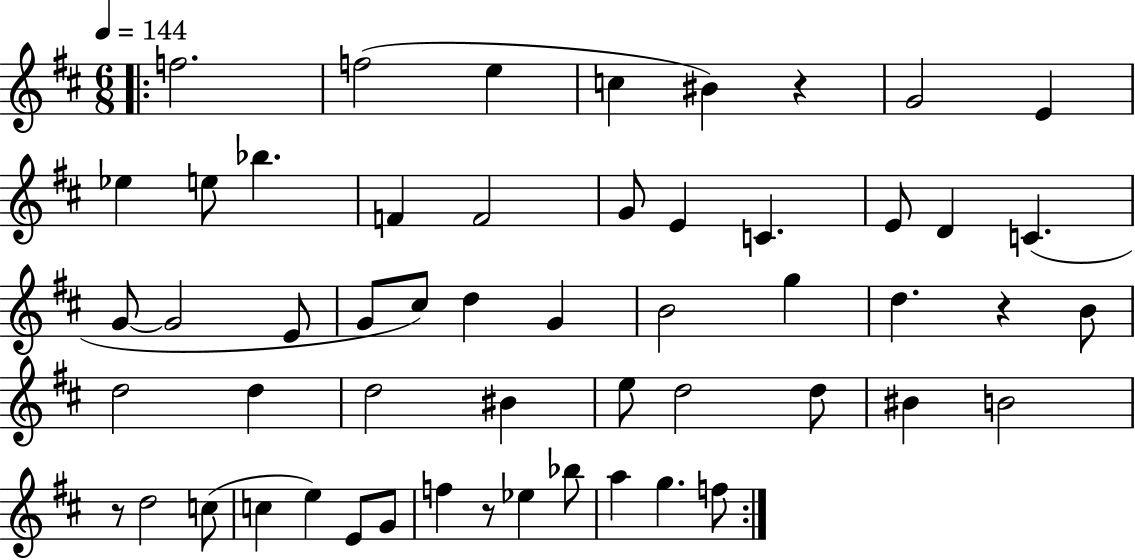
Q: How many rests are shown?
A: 4